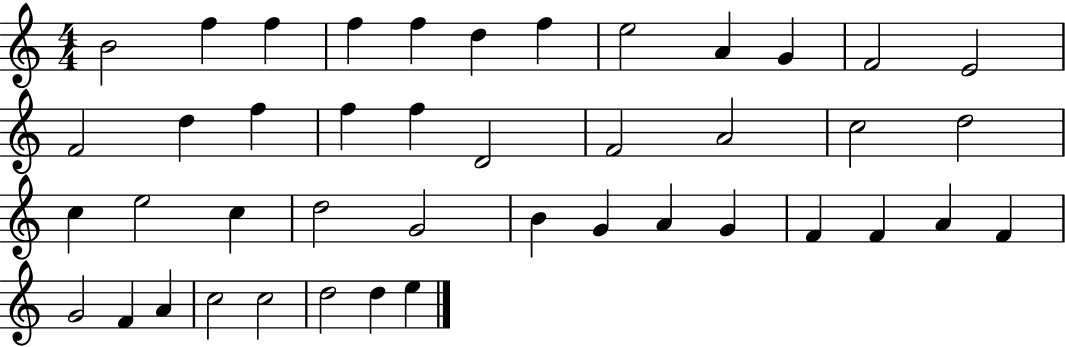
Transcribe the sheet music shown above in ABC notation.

X:1
T:
M:4/4
L:1/8
K:C
B4 f2 f2 | f2 f2 d2 f2 | e4 A2 G2 | F4 E4 |
F4 d2 f2 | f2 f2 D4 | F4 A4 | c4 d4 |
c2 e4 c2 | d4 G4 | B2 G2 A2 G2 | F2 F2 A2 F2 |
G4 F2 A2 | c4 c4 | d4 d2 e2 |]